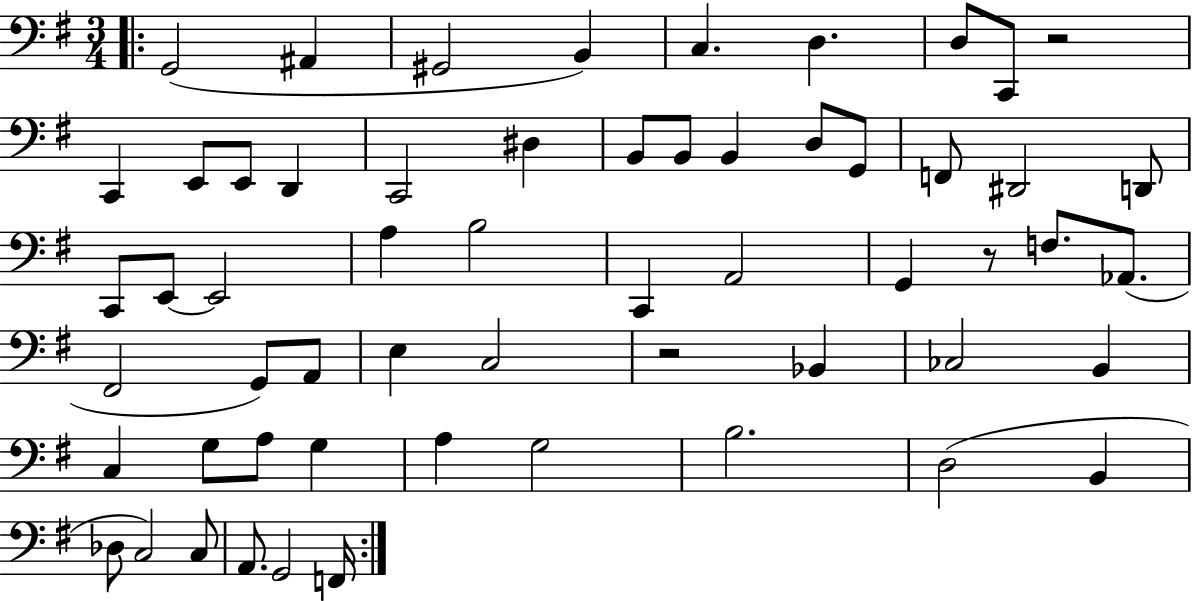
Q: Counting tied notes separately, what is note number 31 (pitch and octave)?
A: F3